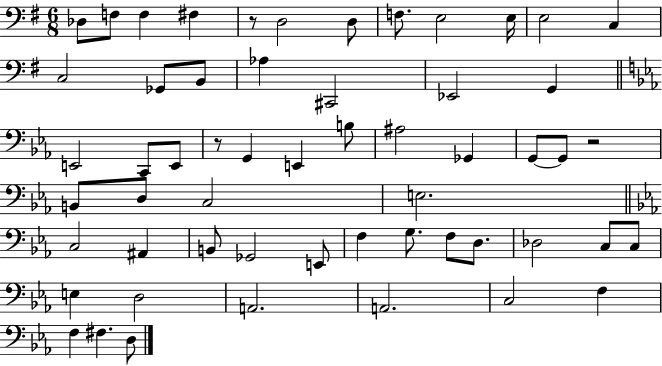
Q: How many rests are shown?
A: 3